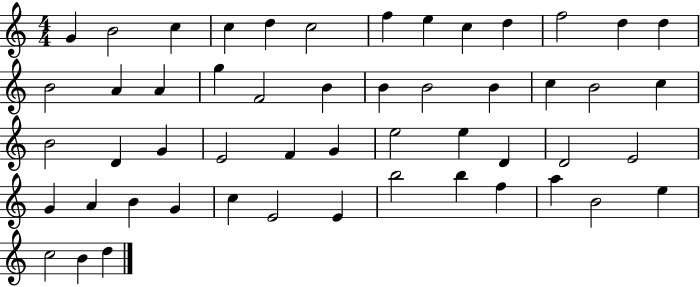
{
  \clef treble
  \numericTimeSignature
  \time 4/4
  \key c \major
  g'4 b'2 c''4 | c''4 d''4 c''2 | f''4 e''4 c''4 d''4 | f''2 d''4 d''4 | \break b'2 a'4 a'4 | g''4 f'2 b'4 | b'4 b'2 b'4 | c''4 b'2 c''4 | \break b'2 d'4 g'4 | e'2 f'4 g'4 | e''2 e''4 d'4 | d'2 e'2 | \break g'4 a'4 b'4 g'4 | c''4 e'2 e'4 | b''2 b''4 f''4 | a''4 b'2 e''4 | \break c''2 b'4 d''4 | \bar "|."
}